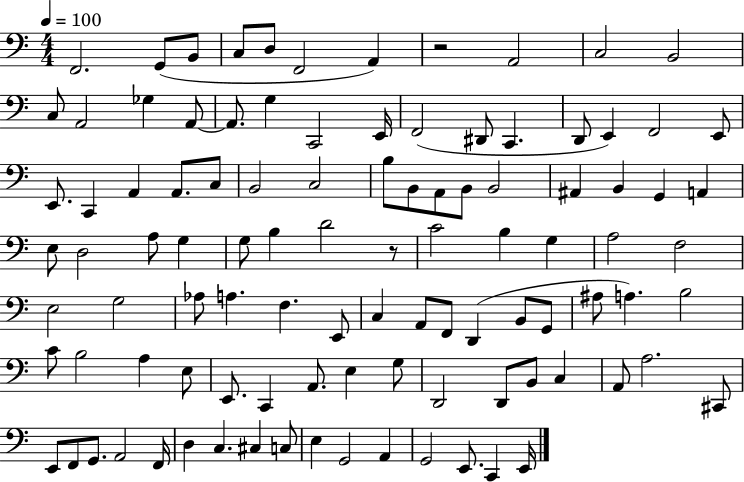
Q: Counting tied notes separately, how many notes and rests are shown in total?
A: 102